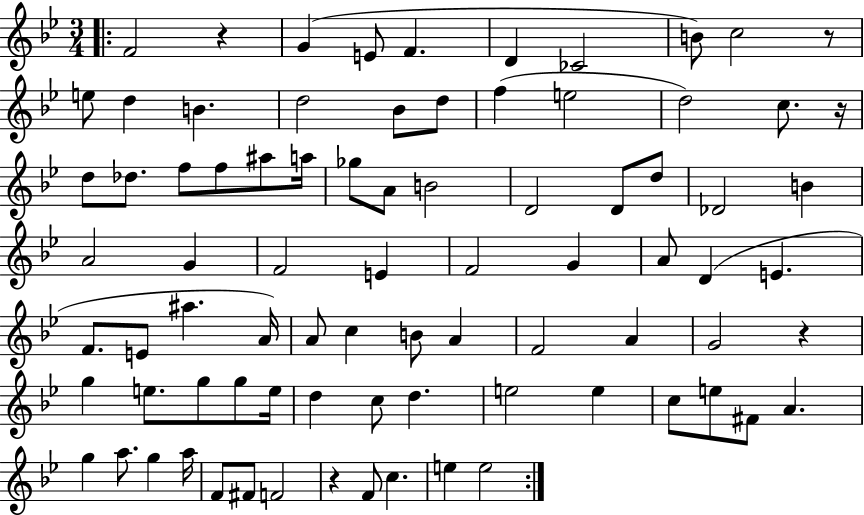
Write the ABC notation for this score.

X:1
T:
M:3/4
L:1/8
K:Bb
|: F4 z2 | (G2 =E F3 | D2 _C4 | =B) c4 z |
=e d2 =B3 | d4 B d | (f2 =e4 | d4) c3/2 z/2 |
d _d3/2 f f ^a =a/2 | _g A =B4 | D4 D d | _D4 =B2 |
A4 G2 | F4 =E2 | F4 G2 | A (D2 =E3 |
F3/2 =E ^a3 =A/2) | A c2 =B A2 | F4 A2 | G4 z2 |
g2 =e3/2 g g =e/2 | d2 c d3 | =e4 =e2 | c =e ^F A3 |
g2 a3/2 g2 a/2 | F ^F =F4 | z2 F c3 | =e2 =e4 :|